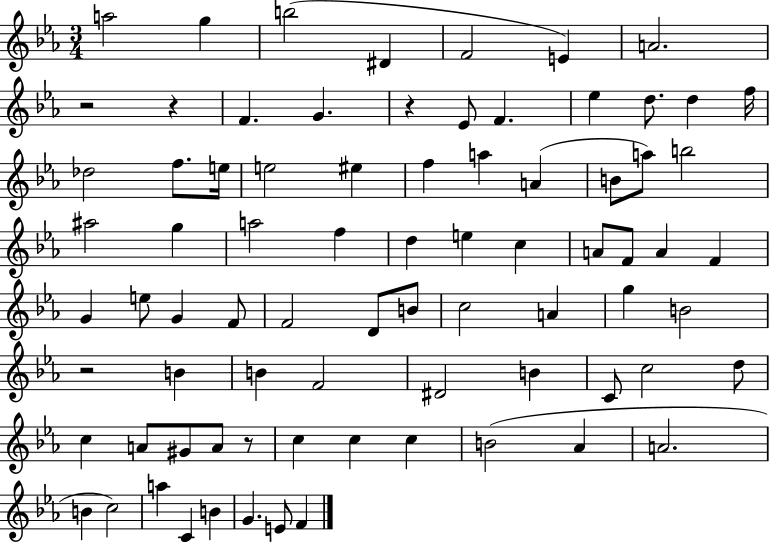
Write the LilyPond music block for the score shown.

{
  \clef treble
  \numericTimeSignature
  \time 3/4
  \key ees \major
  a''2 g''4 | b''2( dis'4 | f'2 e'4) | a'2. | \break r2 r4 | f'4. g'4. | r4 ees'8 f'4. | ees''4 d''8. d''4 f''16 | \break des''2 f''8. e''16 | e''2 eis''4 | f''4 a''4 a'4( | b'8 a''8) b''2 | \break ais''2 g''4 | a''2 f''4 | d''4 e''4 c''4 | a'8 f'8 a'4 f'4 | \break g'4 e''8 g'4 f'8 | f'2 d'8 b'8 | c''2 a'4 | g''4 b'2 | \break r2 b'4 | b'4 f'2 | dis'2 b'4 | c'8 c''2 d''8 | \break c''4 a'8 gis'8 a'8 r8 | c''4 c''4 c''4 | b'2( aes'4 | a'2. | \break b'4 c''2) | a''4 c'4 b'4 | g'4. e'8 f'4 | \bar "|."
}